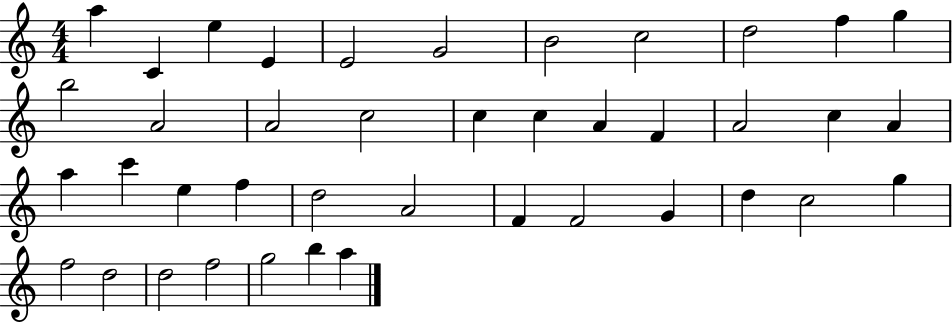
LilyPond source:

{
  \clef treble
  \numericTimeSignature
  \time 4/4
  \key c \major
  a''4 c'4 e''4 e'4 | e'2 g'2 | b'2 c''2 | d''2 f''4 g''4 | \break b''2 a'2 | a'2 c''2 | c''4 c''4 a'4 f'4 | a'2 c''4 a'4 | \break a''4 c'''4 e''4 f''4 | d''2 a'2 | f'4 f'2 g'4 | d''4 c''2 g''4 | \break f''2 d''2 | d''2 f''2 | g''2 b''4 a''4 | \bar "|."
}